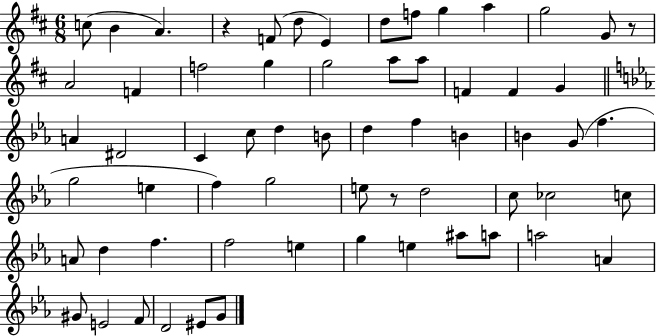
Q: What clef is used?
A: treble